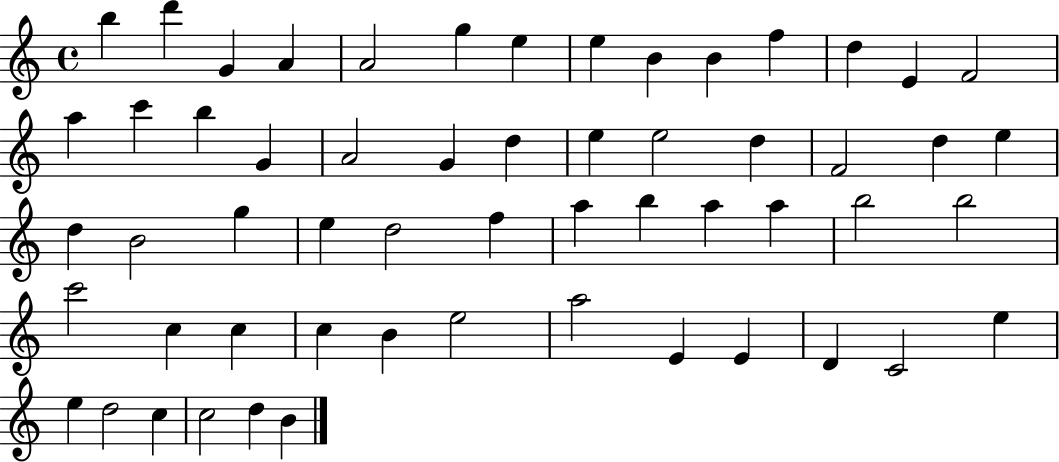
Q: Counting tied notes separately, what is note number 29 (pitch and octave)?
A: B4